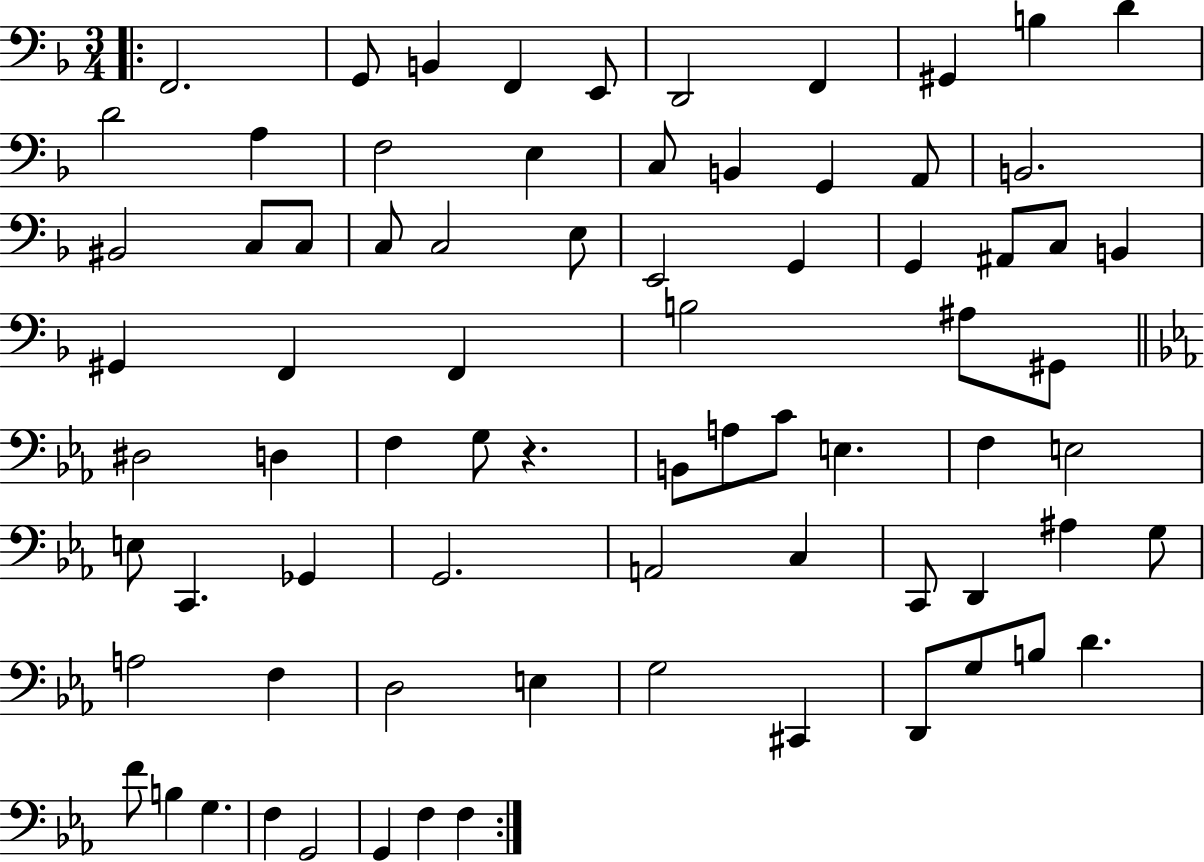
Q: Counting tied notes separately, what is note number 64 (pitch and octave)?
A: D2